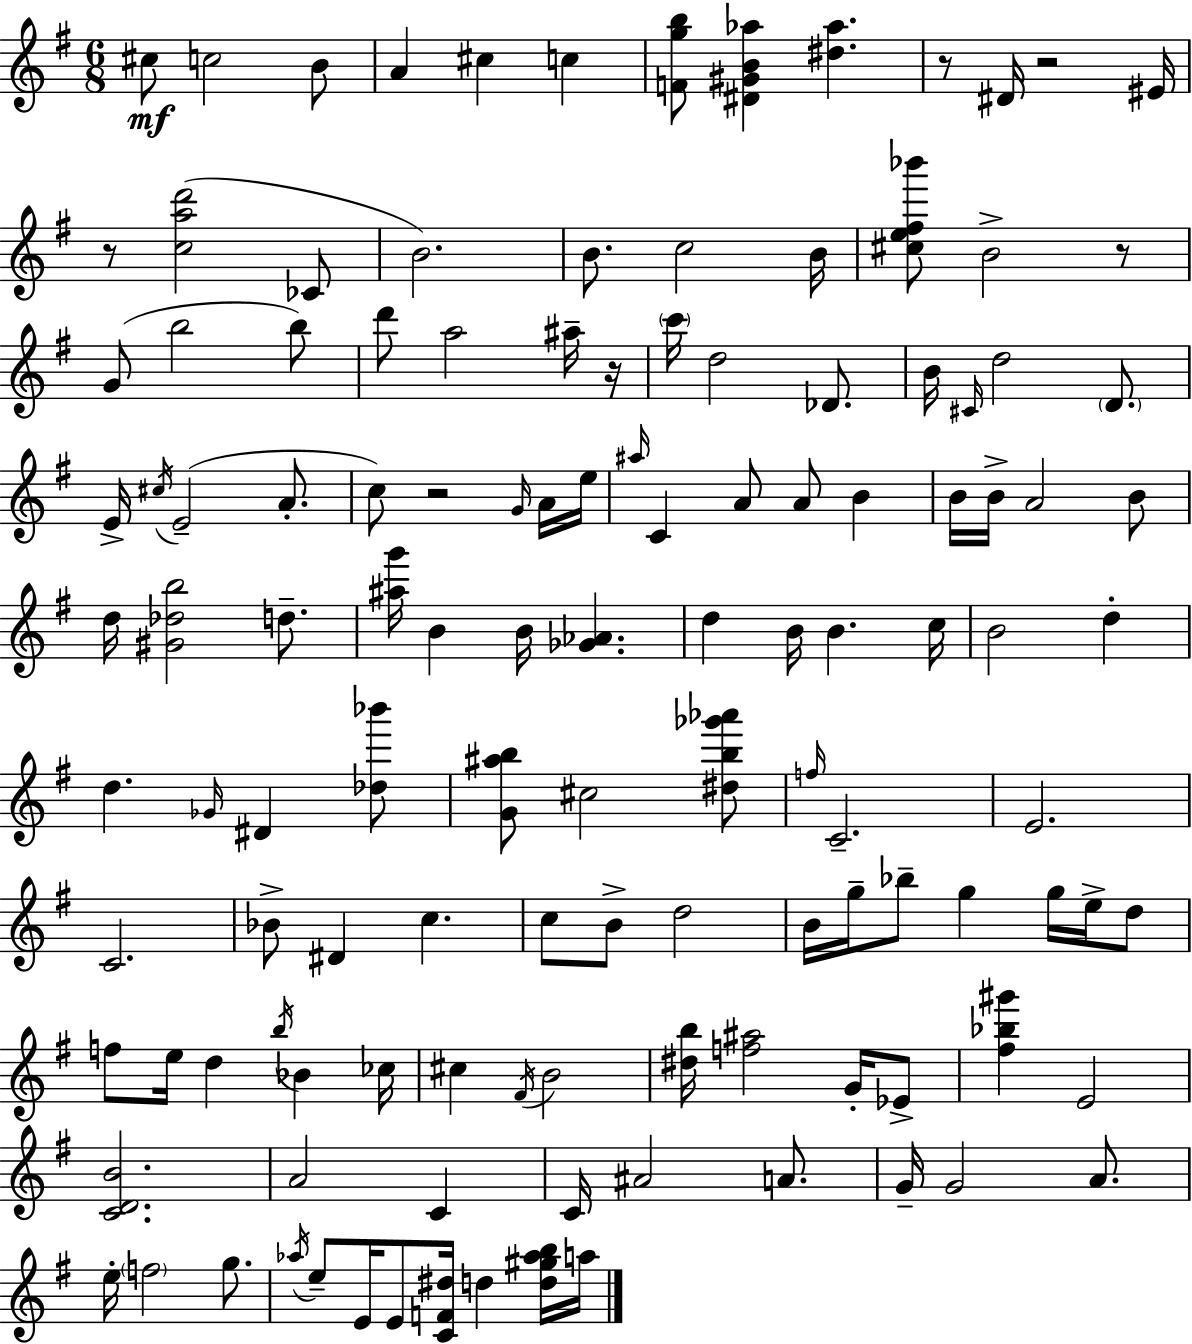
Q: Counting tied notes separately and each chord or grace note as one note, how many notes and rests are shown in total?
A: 127